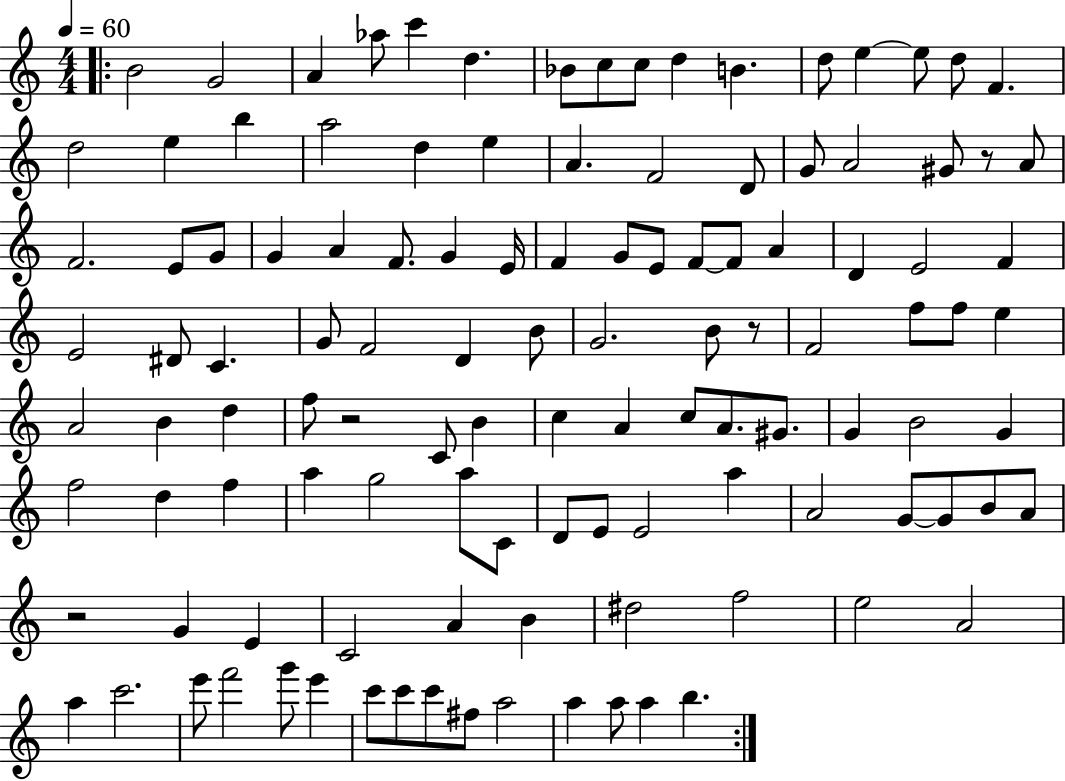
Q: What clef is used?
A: treble